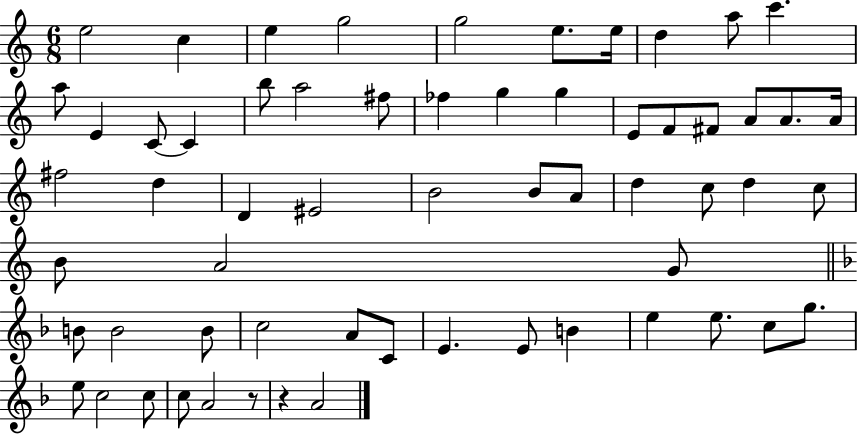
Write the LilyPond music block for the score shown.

{
  \clef treble
  \numericTimeSignature
  \time 6/8
  \key c \major
  e''2 c''4 | e''4 g''2 | g''2 e''8. e''16 | d''4 a''8 c'''4. | \break a''8 e'4 c'8~ c'4 | b''8 a''2 fis''8 | fes''4 g''4 g''4 | e'8 f'8 fis'8 a'8 a'8. a'16 | \break fis''2 d''4 | d'4 eis'2 | b'2 b'8 a'8 | d''4 c''8 d''4 c''8 | \break b'8 a'2 g'8 | \bar "||" \break \key d \minor b'8 b'2 b'8 | c''2 a'8 c'8 | e'4. e'8 b'4 | e''4 e''8. c''8 g''8. | \break e''8 c''2 c''8 | c''8 a'2 r8 | r4 a'2 | \bar "|."
}